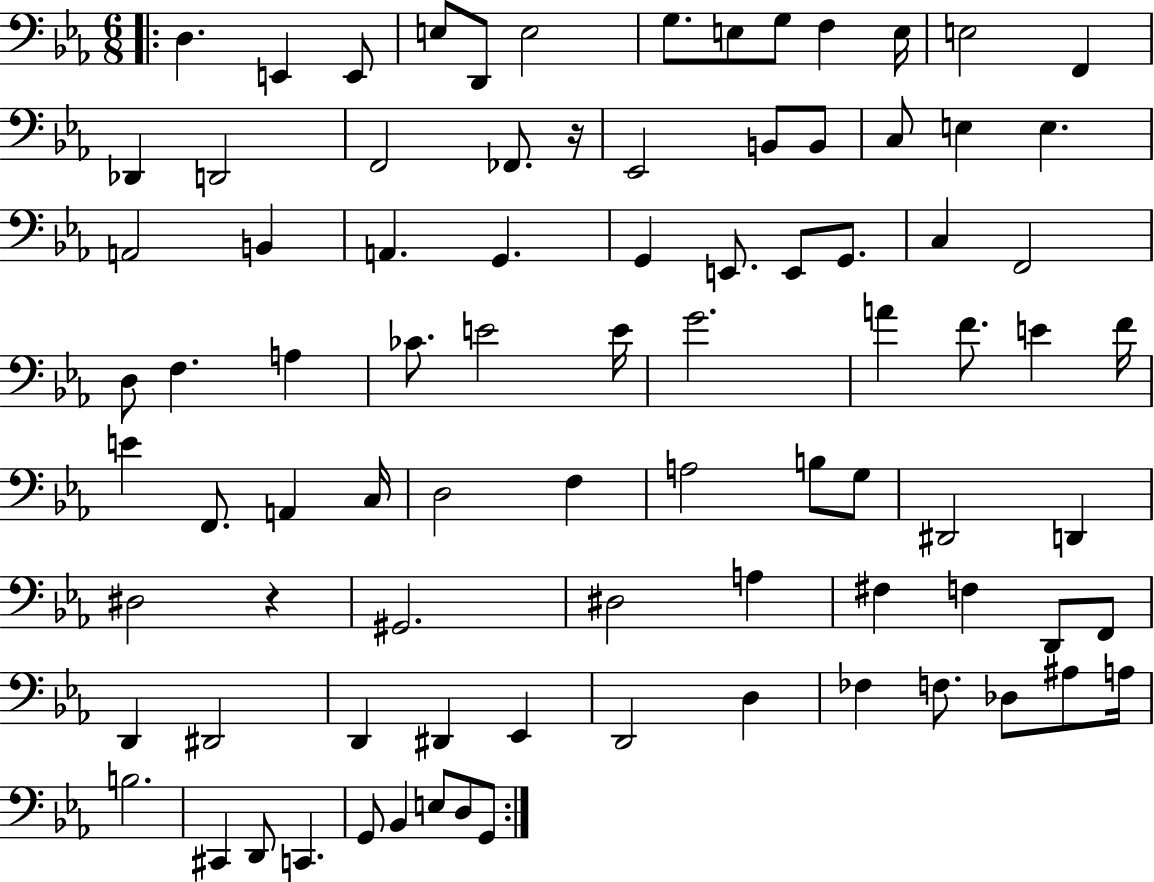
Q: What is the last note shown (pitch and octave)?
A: G2